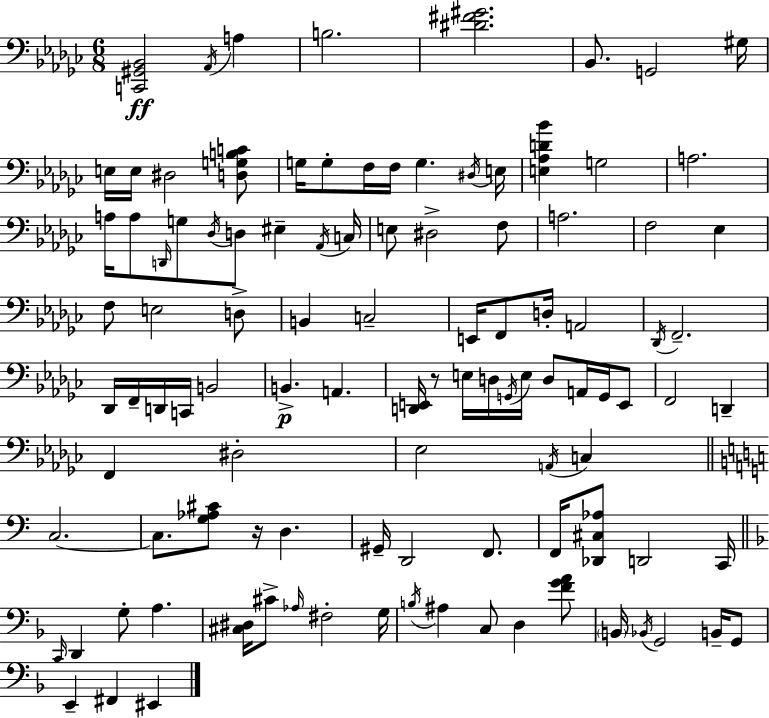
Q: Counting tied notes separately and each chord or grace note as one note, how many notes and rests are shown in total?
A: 106